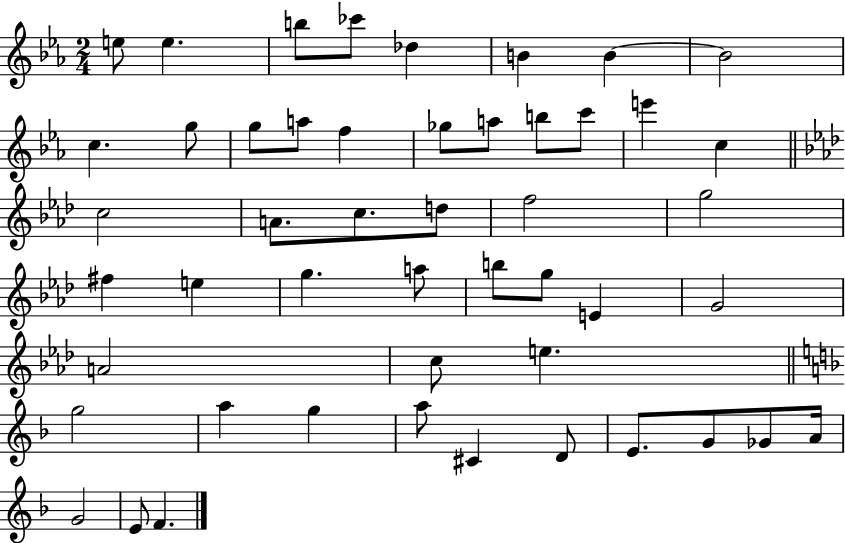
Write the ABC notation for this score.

X:1
T:
M:2/4
L:1/8
K:Eb
=e =e3 | =b _c' _d2 | =B2 =B2- | =B4 |
c3 g | g =a f2 | _g =a =b c' | =e'2 c2 ||
K:Fm
c4 | =A3/2 c3/2 =d | f4 | g4 |
^f2 =e2 | g3 =a | =b g =E2 | G4 |
=A4 | c =e3 ||
K:F
g4 | a2 g2 | a ^C2 D | E3/2 G _G A/2 |
G4 | E F3 |]